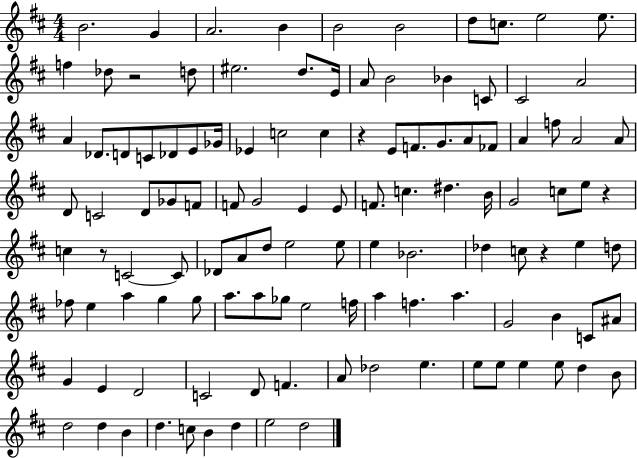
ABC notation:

X:1
T:
M:4/4
L:1/8
K:D
B6 G2 | A6 B2 | B4 B4 | d =c3/2 e4 e3/2 |
=f2 _d z4 =d | ^e6 d3/2 =E/2 | A B4 _B2 =C | C4 A4 |
A2 _D3/2 =D =C _D E _G/2 | _E2 =c4 =c2 | z2 E =F3/2 G3/2 A _F | A2 =f A4 A |
D =C4 D _G =F | =F G4 E2 E | =F3/2 =c3 ^d3 B/2 | G4 =c e z2 |
=c2 z =C4- =C | _D A =d e4 e | e2 _B6 | _d2 =c z2 e2 =d |
_f e2 a2 g2 g | a3/2 a _g e4 =f/2 | a2 =f3 a3 | G4 B2 =C ^A |
G2 E2 D4 | =C4 D =F3 | A _d4 e3 | e e e2 e d2 B |
d4 d2 B2 | d3 =c B2 d2 | e4 d4 |]